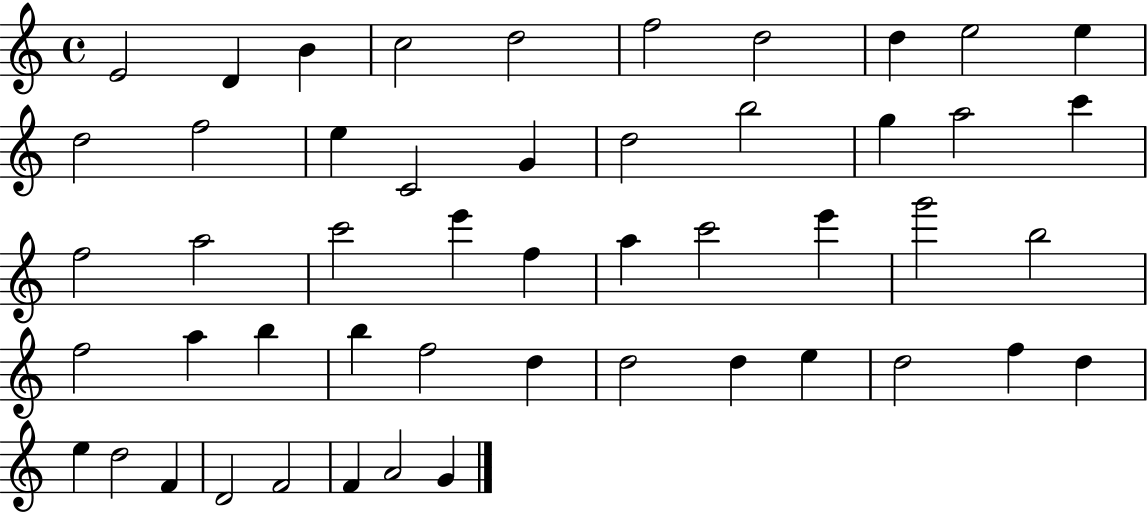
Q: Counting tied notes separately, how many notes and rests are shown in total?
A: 50